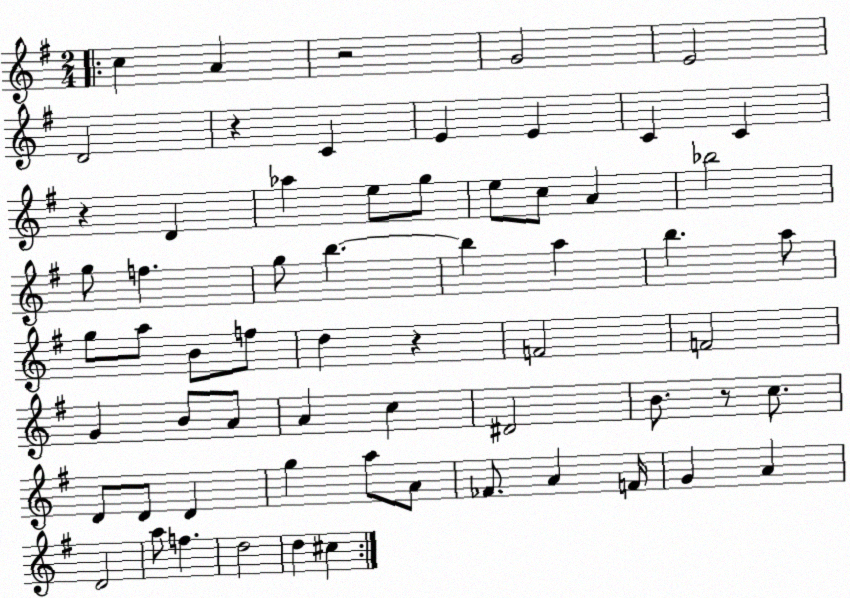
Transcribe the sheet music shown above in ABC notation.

X:1
T:
M:2/4
L:1/8
K:G
|: c2 A2 | z4 | G4 | E4 |
D4 | z2 C2 | E2 E2 | C2 C2 |
z2 D2 | _a2 e g | e c A2 | _b4 |
g =f3 | g b3- | b2 a2 | b3 a |
g a B =f | d2 z2 | =F4 | =F4 |
G2 B A | A2 c2 | ^D4 | B3/2 z c3/2 |
D D D2 | g2 a A | _F3/2 A2 =F/2 | G2 A2 |
D4 | a =f3 | d4 | d2 ^c2 :|